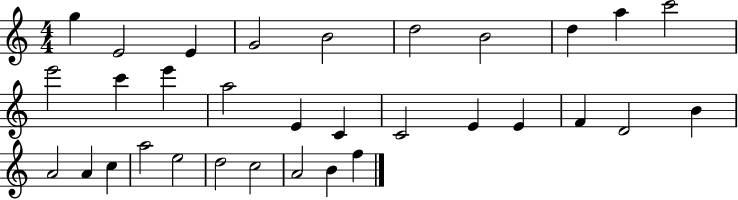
X:1
T:
M:4/4
L:1/8
K:C
g2 E4 E2 | G4 B4 | d4 B4 | d2 a2 c'4 |
e'4 c'2 e'2 | a4 E2 C2 | C4 E2 E2 | F2 D4 B2 |
A4 A2 c2 | a4 e4 | d4 c4 | A4 B2 f2 |]